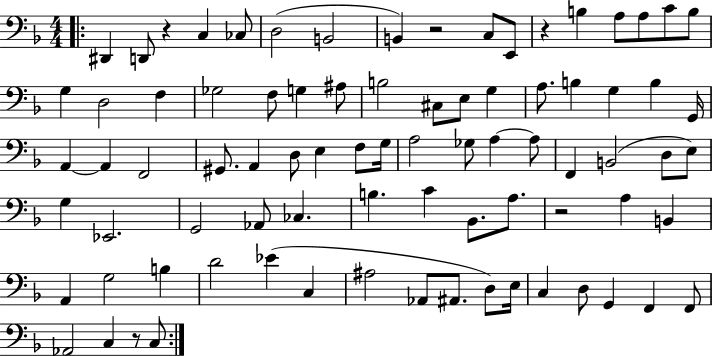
D#2/q D2/e R/q C3/q Cb3/e D3/h B2/h B2/q R/h C3/e E2/e R/q B3/q A3/e A3/e C4/e B3/e G3/q D3/h F3/q Gb3/h F3/e G3/q A#3/e B3/h C#3/e E3/e G3/q A3/e. B3/q G3/q B3/q G2/s A2/q A2/q F2/h G#2/e. A2/q D3/e E3/q F3/e G3/s A3/h Gb3/e A3/q A3/e F2/q B2/h D3/e E3/e G3/q Eb2/h. G2/h Ab2/e Cb3/q. B3/q. C4/q Bb2/e. A3/e. R/h A3/q B2/q A2/q G3/h B3/q D4/h Eb4/q C3/q A#3/h Ab2/e A#2/e. D3/e E3/s C3/q D3/e G2/q F2/q F2/e Ab2/h C3/q R/e C3/e